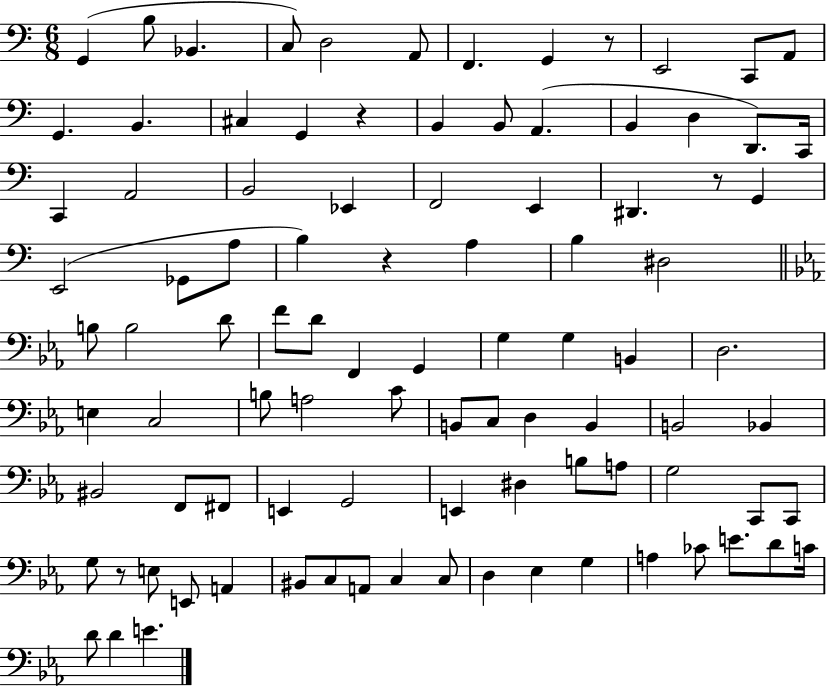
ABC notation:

X:1
T:
M:6/8
L:1/8
K:C clef=bass
(G,,2 B, _B,,3 | C,) D,4 A,, | F,,3 G,,2 z | E,,4 C,, A,, |
G,,3 B,,3 | ^C,2 G,,2 z2 | B,,2 B,, (A,,3 | B,,2 D,2 D,,3/2) C,,/2 |
C,,2 A,,4 | B,,4 _E,,2 | F,,4 E,,2 | ^D,,3 z G,,2 |
(E,,4 _G,, A, | B,2) z2 A,2 | B,2 ^D,4 ||
K:Cm clef=bass
=B, =B,4 D | F D F,,2 G,,2 | G,2 G,2 =B,,2 | D,6 |
=E,2 C,4 | =B, =A,4 C | =B,, C, D,2 =B,,2 | =B,,4 _B,,2 |
^B,,4 F,, ^F,, | =E,,2 G,,4 | =E,,2 ^D,2 =B, =A, | G,4 C,, C,, |
G, z =E, =E,, =A,,2 | ^B,, C, =A,, C,2 C, | D,2 E,2 G,2 | =A,2 _C =E3/2 D =C/2 |
D D2 =E3 |]